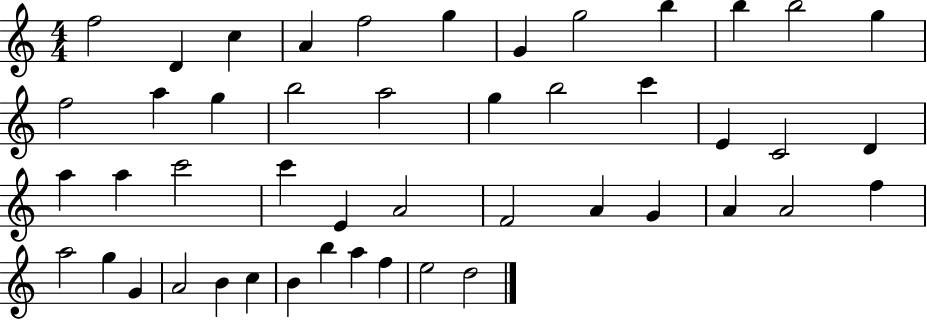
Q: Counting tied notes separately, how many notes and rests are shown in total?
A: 47